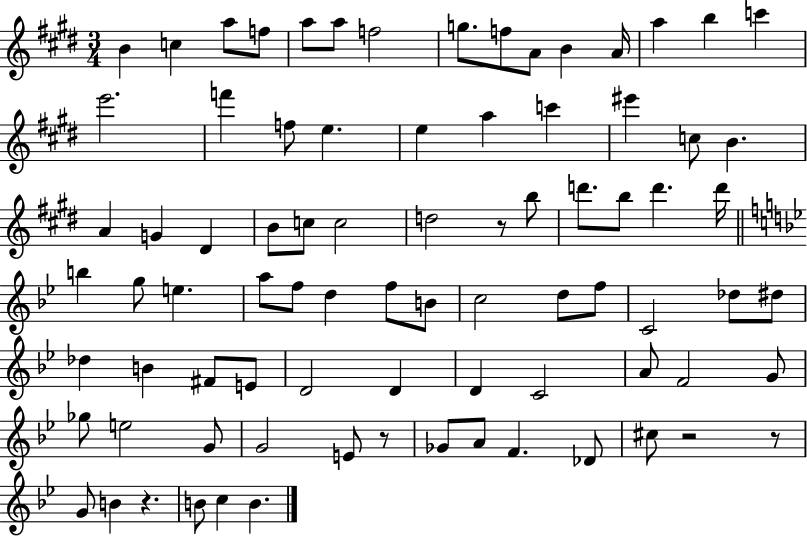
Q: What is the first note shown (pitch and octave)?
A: B4